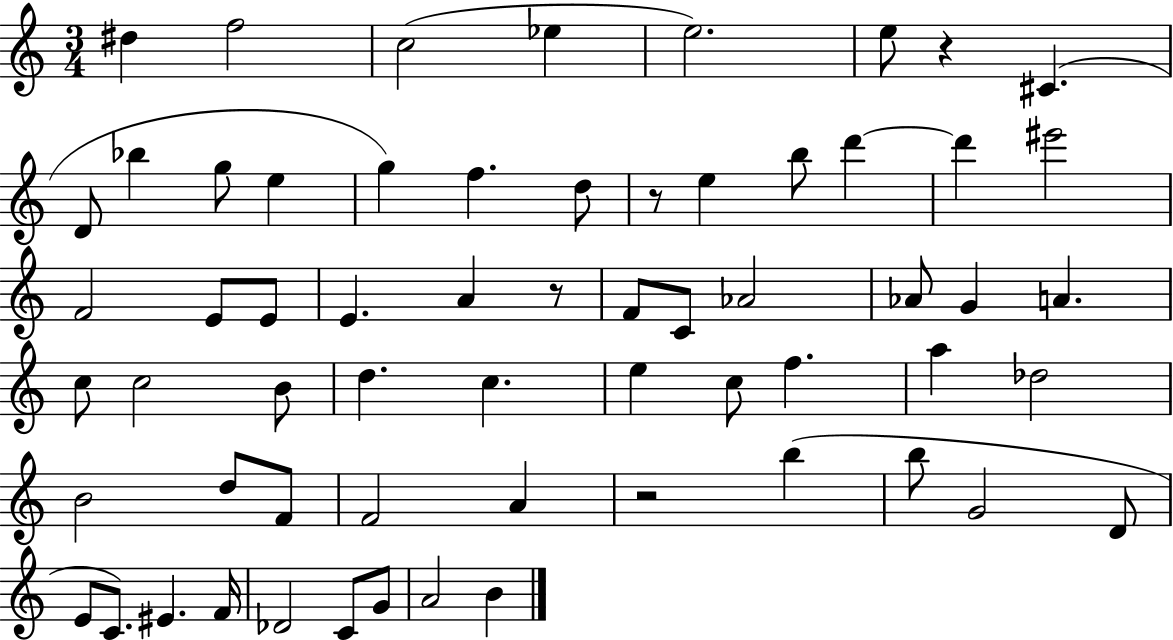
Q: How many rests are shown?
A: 4